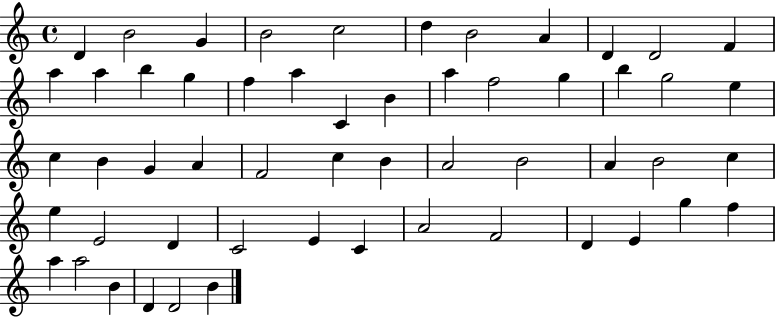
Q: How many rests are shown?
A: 0